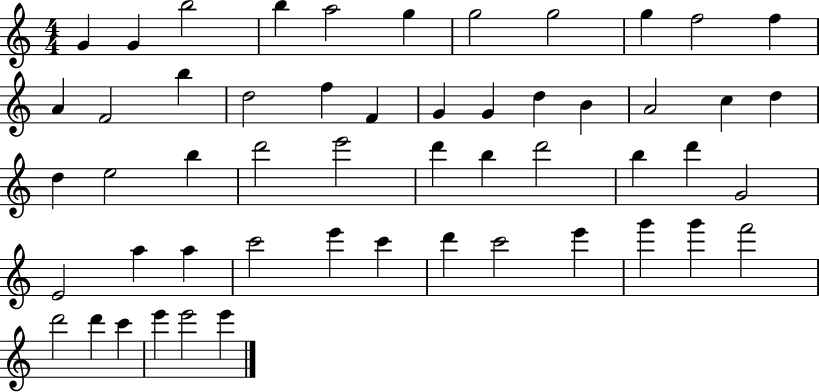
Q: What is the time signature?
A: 4/4